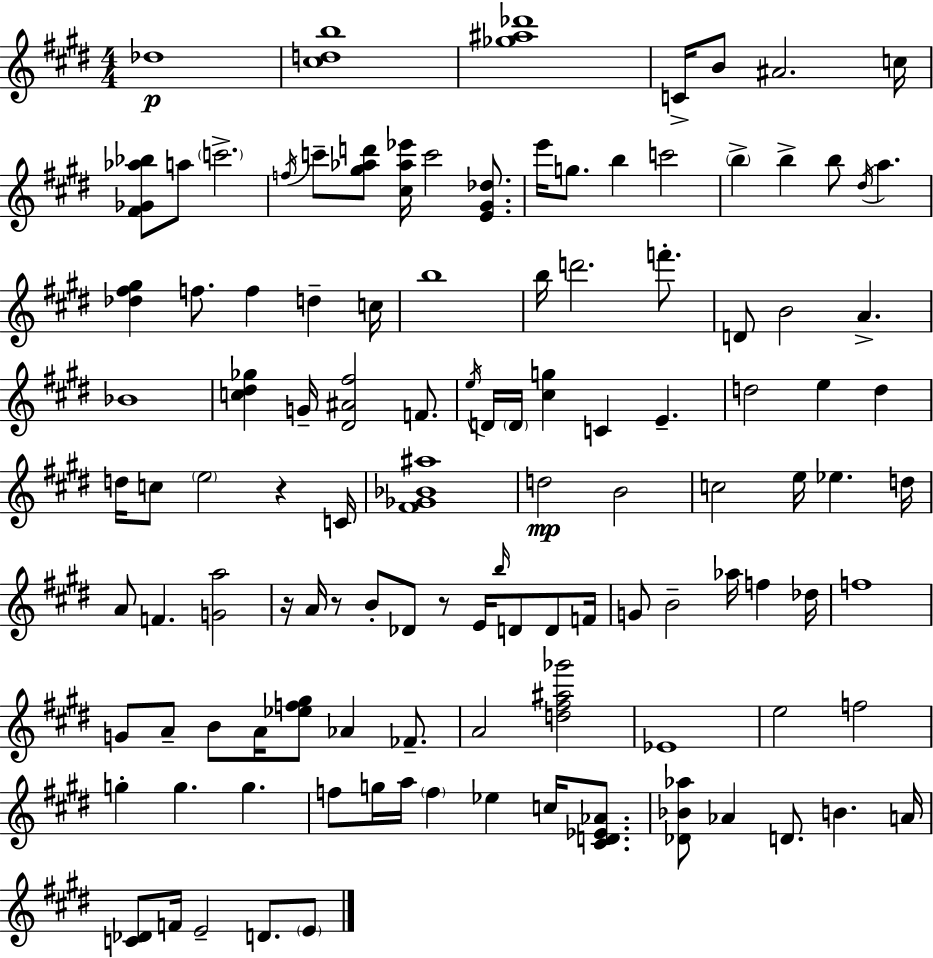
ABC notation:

X:1
T:
M:4/4
L:1/8
K:E
!p!_d8 | [c=db]8 | [_g^a_d']8 | !accent!=C/2 B ^A6 =c/2 |
[F_G_a_b] =a !accent!=c'6 | {/=f/2} !tenuto!=c' [g_a=d'] [^c_a_e']/2 =c'4 [=EG_d]3/2 | e'/2 =g3/2 b2 =c'4 | !accent!b2 !accent!b2 b {/d/2} a3 |
[_dfg]2 =f3/2 =f2 !tenuto!=d2 =c/2 | b8 | b/2 =d'6 .=f'3/2 | =D B4 !accent!A3 |
_B8 | [=cd_g]2 !tenuto!=G/2 [D^Af]4 =F3/2 | {/e/2} =D/2 =D/2 [c=g]2 =C2 !tenuto!E3 | =d4 e2 =d2 |
=d/2 =c e4 z2 =C/2 | [F_G_B^a]8 | !mp!=d4 B4 | =c4 e/2 _e3 =d/2 |
A =F3 [=Ga]4 | z/2 A/2 z .B _D z E/2 {b/2} =D =D =F/2 | =G !tenuto!B4 _a/2 =f2 _d/2 | =f8 |
=G !tenuto!A B A/2 [_e=f^g] _A2 !tenuto!_F3/2 | A4 [=df^a_g']4 | _E8 | e4 =f4 |
.=g2 =g3 =g3 | =f =g/2 a/2 =f2 _e2 =c/2 [^C=D_E_A]3/2 | [_D_B_a] _A2 =D3/2 =B3 =A/2 | [=C_D] =F/2 !tenuto!E4 =D3/2 E |]